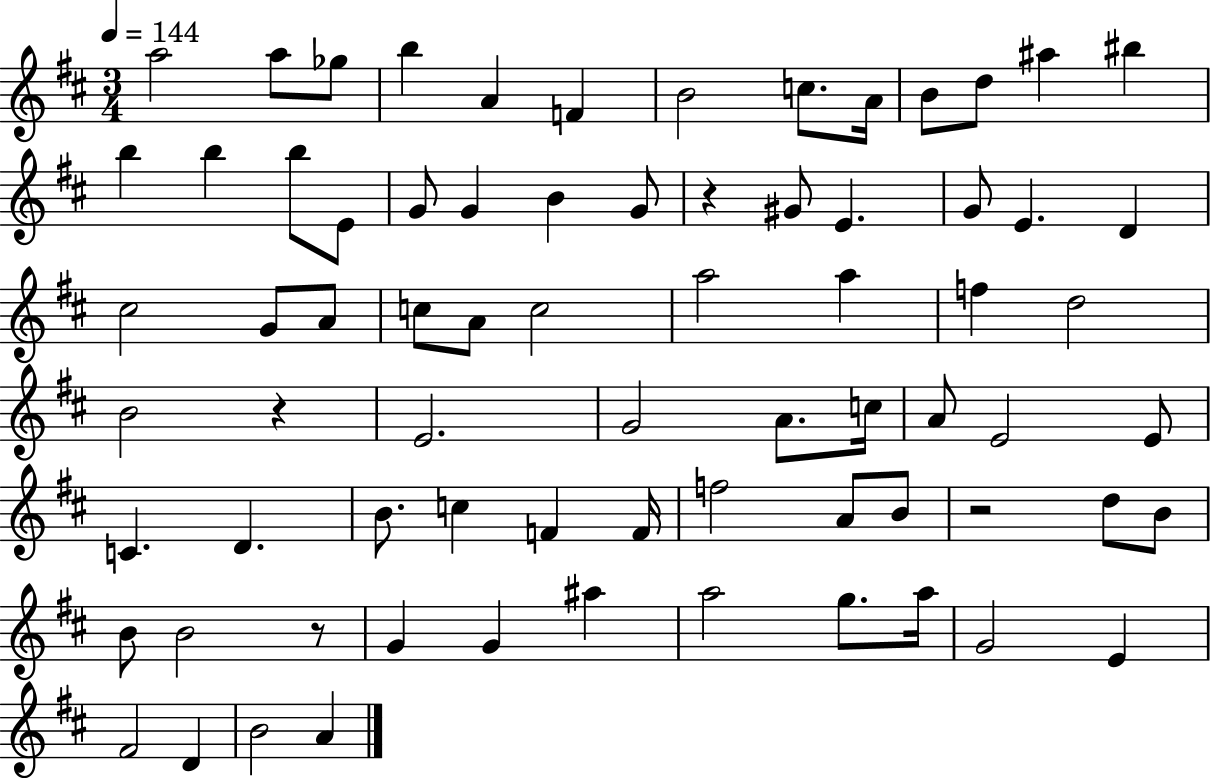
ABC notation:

X:1
T:
M:3/4
L:1/8
Q:1/4=144
K:D
a4 a _g | b2 A2 =F2 | B4 =c3/2 A/2 | B d ^a2 ^b2 |
b2 b2 b E | G G2 B2 G | z2 ^G E3 | G E3 D2 |
c4 G A | =c A =c4 | a4 a2 | =f2 d4 |
B4 z2 | E6 | G4 A3/2 =c/2 | A E4 E |
=C3 D3 | B3/2 =c2 =F2 =F/2 | =f4 A B | z4 d B |
B B4 z | G2 G2 ^a2 | a4 g3/2 a/2 | G4 E2 |
F4 D2 | B4 A2 |]